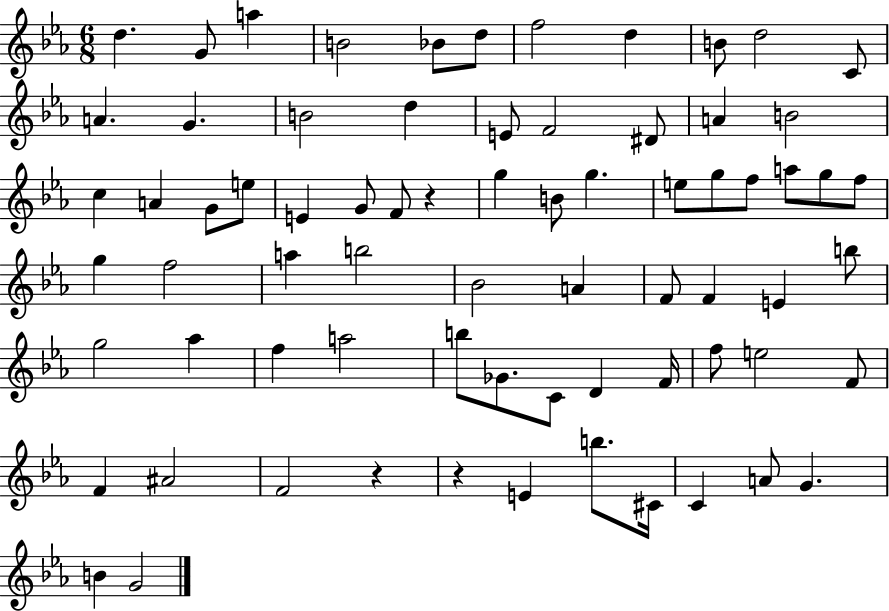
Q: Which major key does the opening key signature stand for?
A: Eb major